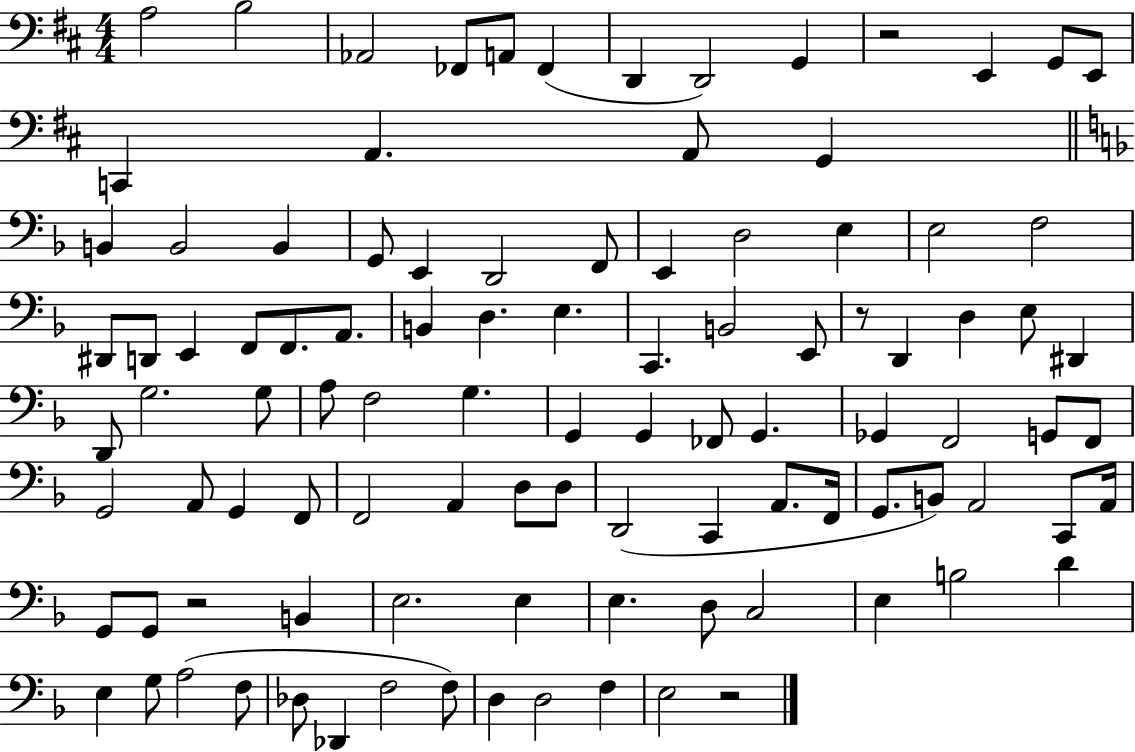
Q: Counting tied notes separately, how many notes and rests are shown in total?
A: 102